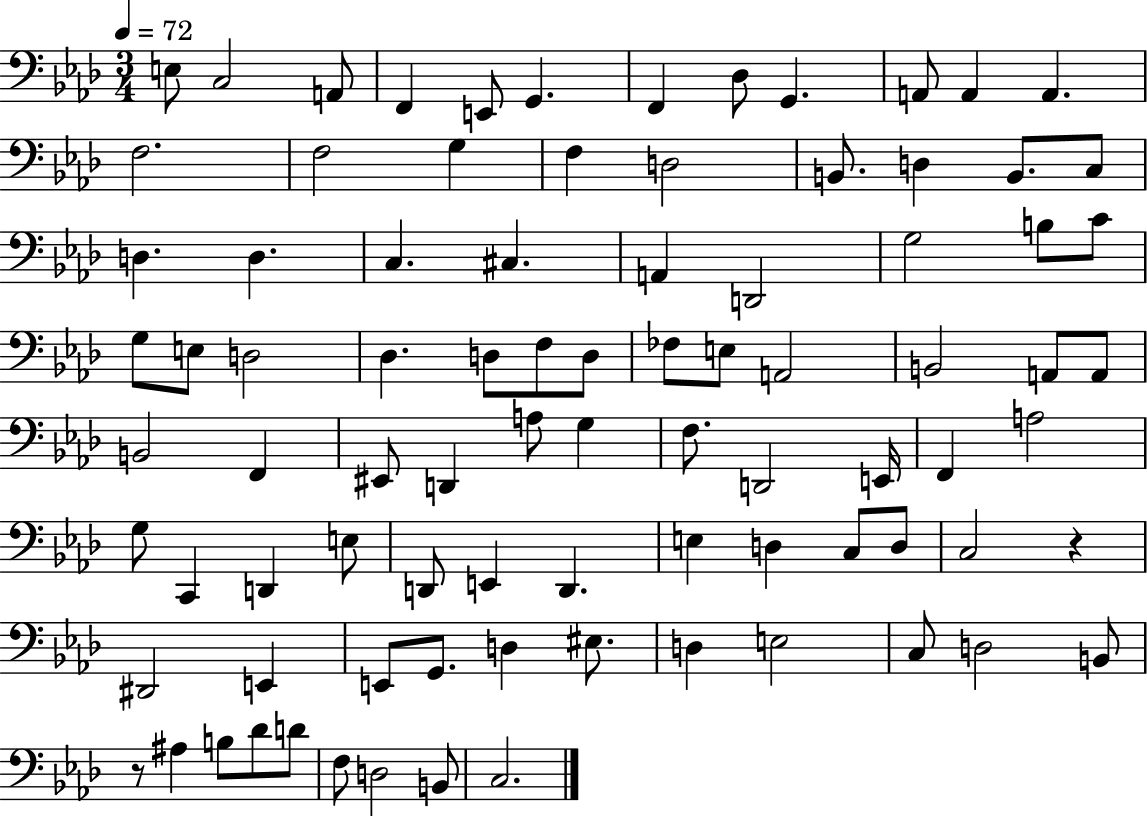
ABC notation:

X:1
T:
M:3/4
L:1/8
Q:1/4=72
K:Ab clef=bass
=E, C,4 =A,, | F,,2 =E,, G,,3 | F,,2 D, G,,3 | =A,, =A,,2 =A,,3 |
F,6 | F,4 G,2 | F,2 =D,4 | =B,,3/2 =D,2 =B,,3/2 C, |
=D,3 =D,3 | C,3 ^C,3 | =A,,2 =D,,4 | G,4 =B, C |
G, =E, =D,4 | D,3 =D, F, =D, | _F, =E, =A,,4 | =B,,4 =A,, =A,, |
=B,,4 F,,2 | ^E,, =D,,2 =A, G,2 | F,3/2 =D,,4 =E,,/2 | F,,2 =A,4 |
G, C,,2 =D,,2 =E, | =D,, =E,,2 =D,,3 | =E,2 =D,2 C, =D, | C,4 z2 |
^D,,4 =E,,2 | =E,, G,,3/2 =D,2 ^E,3/2 | =D,2 =E,4 | C, =D,4 =B,, |
z ^A,2 =B, D =D | F, =D,4 =B,, | C,6 |]